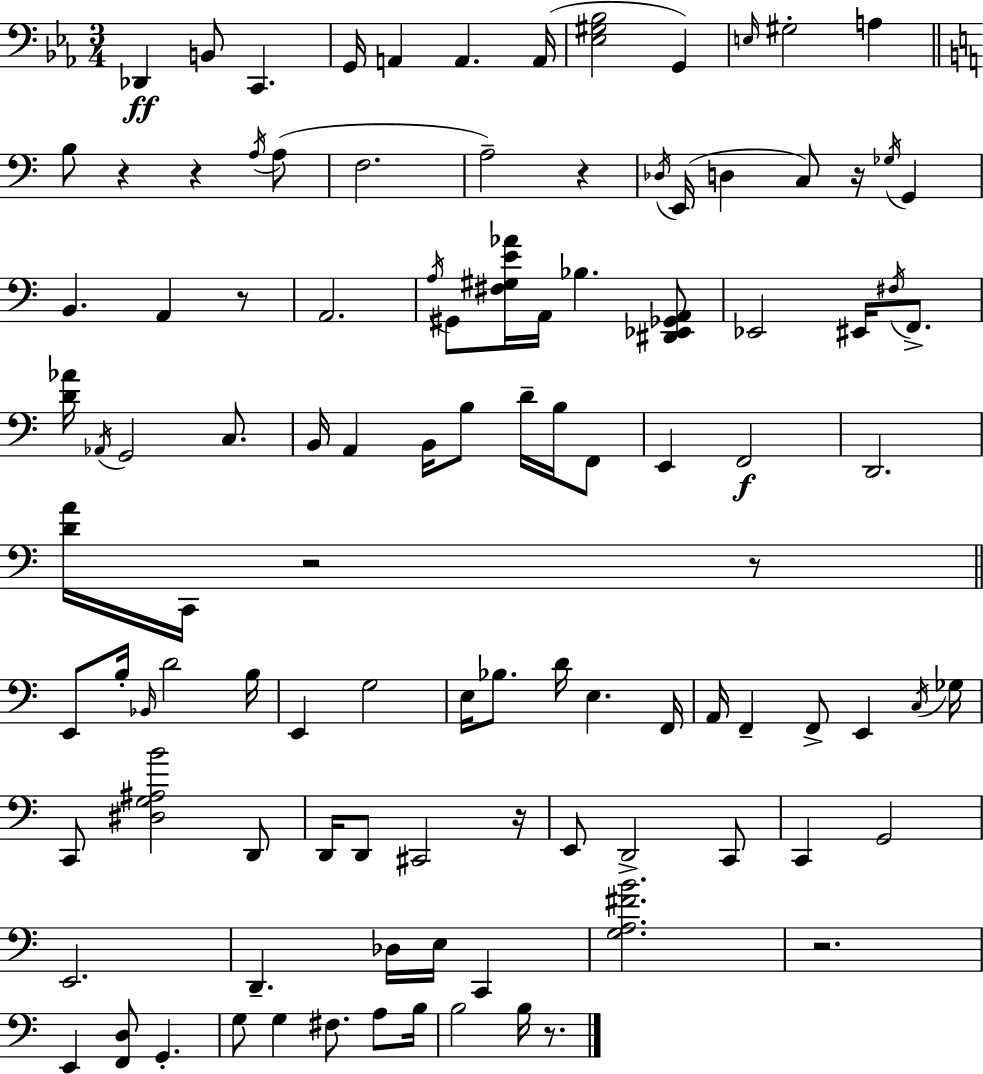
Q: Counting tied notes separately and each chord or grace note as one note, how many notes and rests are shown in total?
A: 107